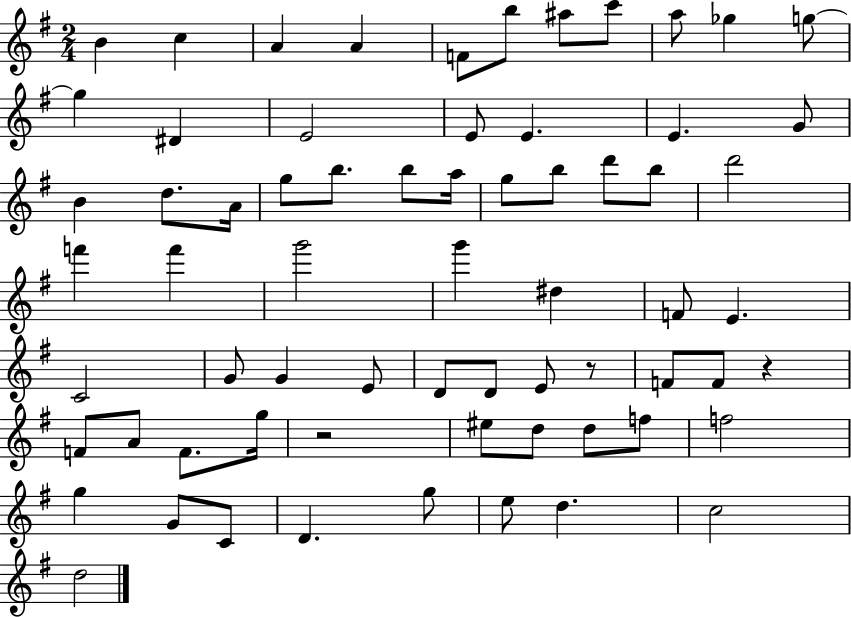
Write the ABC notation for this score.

X:1
T:
M:2/4
L:1/8
K:G
B2 c2 | A2 A2 | =F b ^a c' | a _g2 =g- |
g2 ^D2 | E4 | E E3 | E3 G |
B2 d3/2 A/2 | g b3/2 b a/2 | g b d' b | d'4 |
=f'2 =f'2 | g'4 | g'2 ^d2 | =F E3 |
C4 | G G2 E | D D E z | =F =F z2 |
=F A =F3/2 g/2 | z4 | ^e d d =f | =f4 |
g2 G C | D3 g | e d3 | c4 |
d4 |]